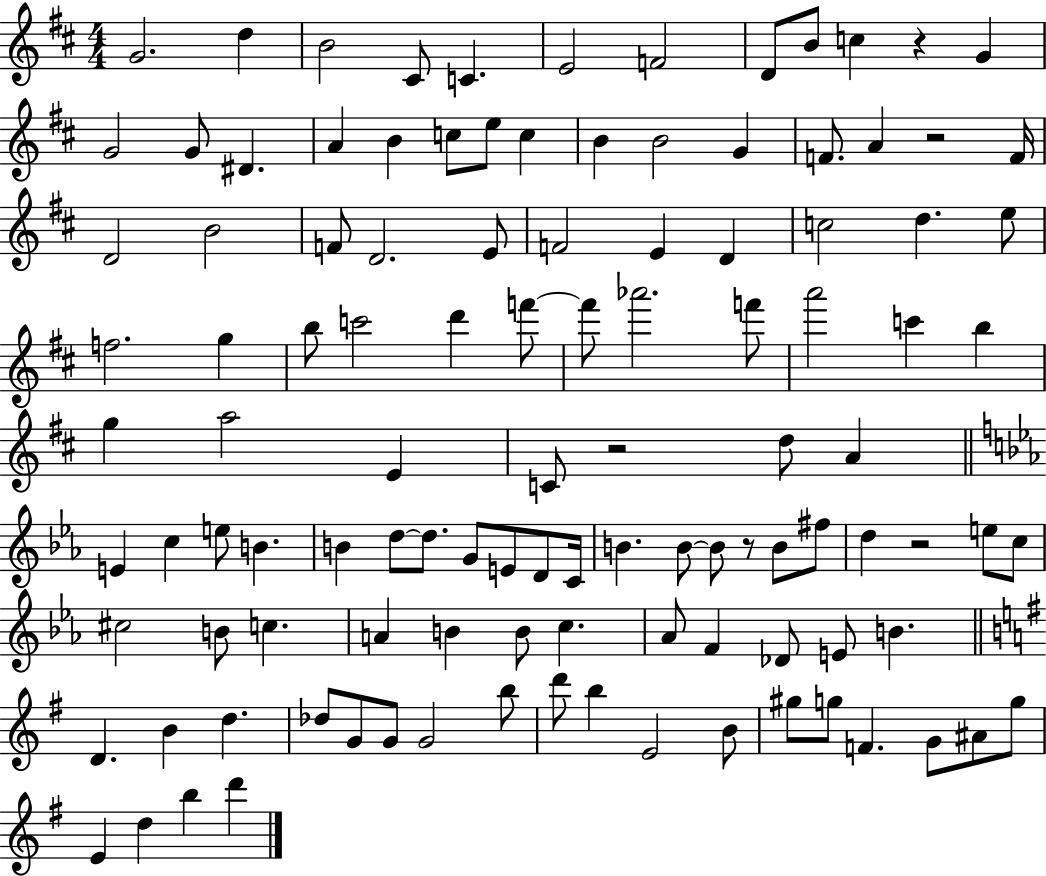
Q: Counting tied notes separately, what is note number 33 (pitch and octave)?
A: D4